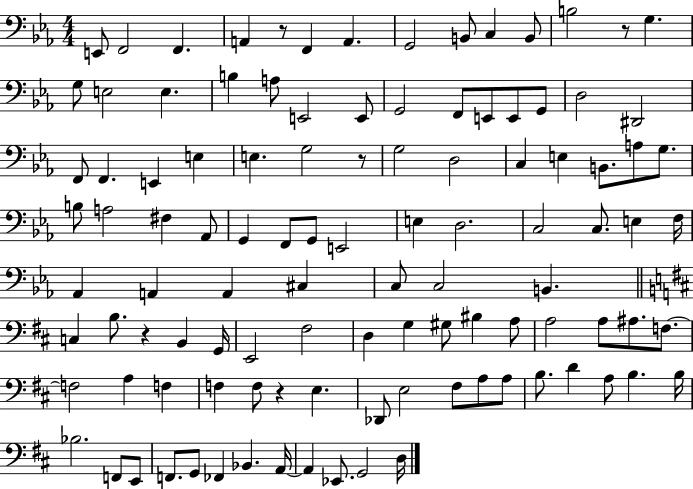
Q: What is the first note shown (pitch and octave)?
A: E2